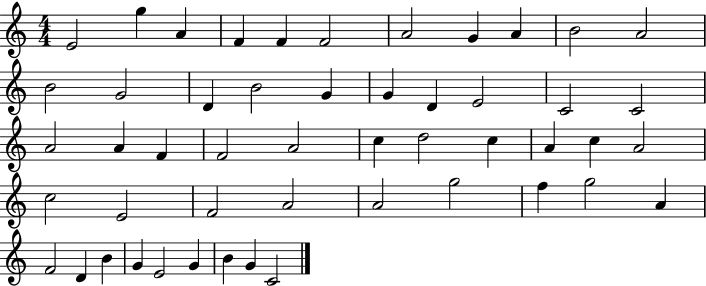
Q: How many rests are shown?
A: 0